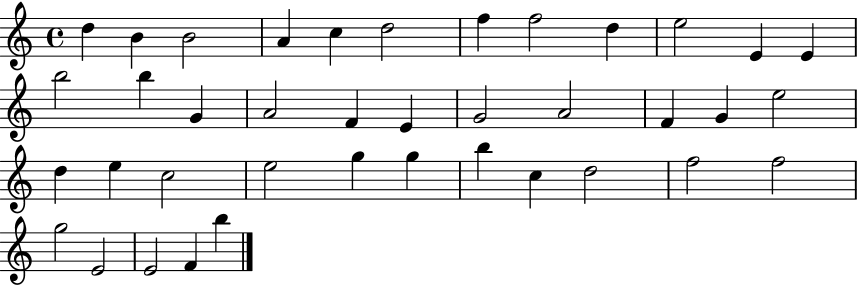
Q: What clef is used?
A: treble